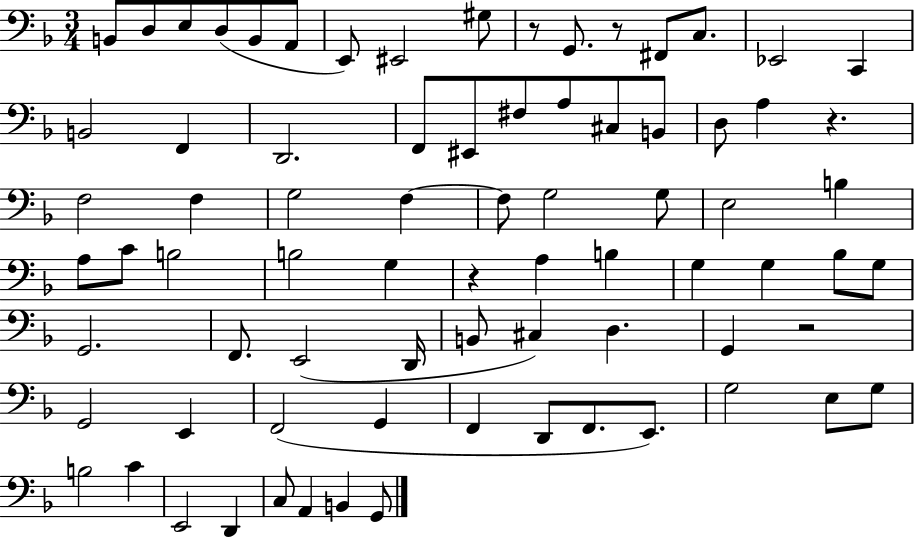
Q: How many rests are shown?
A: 5